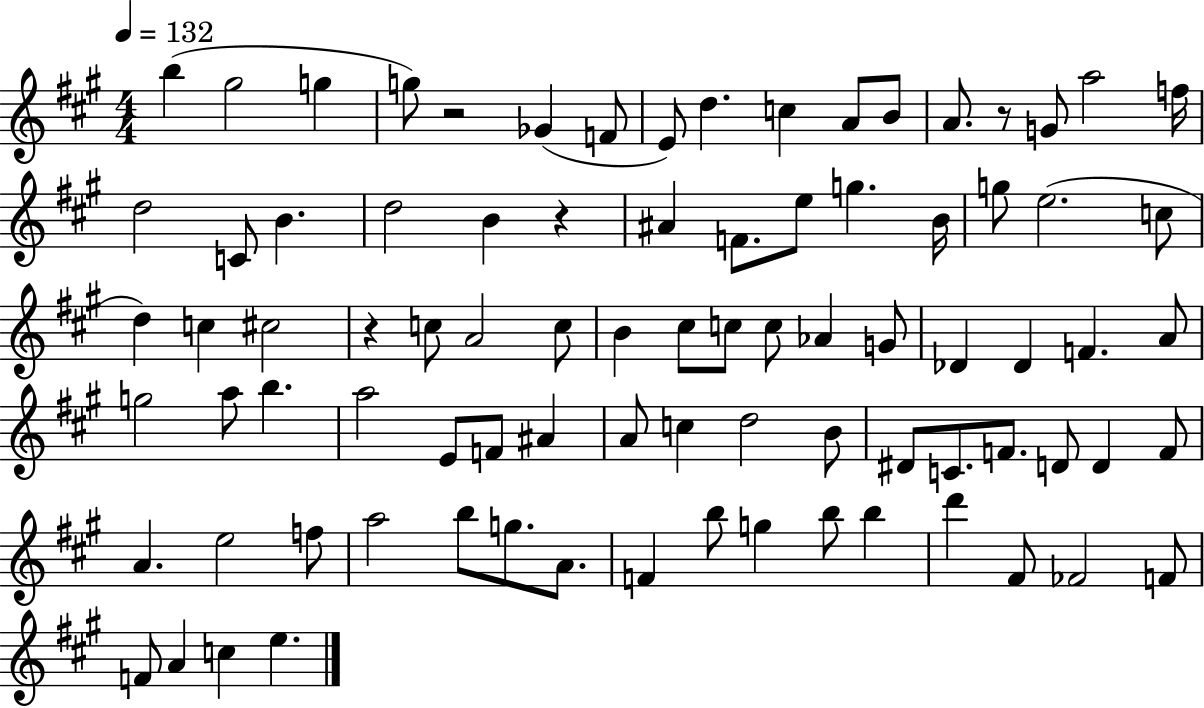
{
  \clef treble
  \numericTimeSignature
  \time 4/4
  \key a \major
  \tempo 4 = 132
  b''4( gis''2 g''4 | g''8) r2 ges'4( f'8 | e'8) d''4. c''4 a'8 b'8 | a'8. r8 g'8 a''2 f''16 | \break d''2 c'8 b'4. | d''2 b'4 r4 | ais'4 f'8. e''8 g''4. b'16 | g''8 e''2.( c''8 | \break d''4) c''4 cis''2 | r4 c''8 a'2 c''8 | b'4 cis''8 c''8 c''8 aes'4 g'8 | des'4 des'4 f'4. a'8 | \break g''2 a''8 b''4. | a''2 e'8 f'8 ais'4 | a'8 c''4 d''2 b'8 | dis'8 c'8. f'8. d'8 d'4 f'8 | \break a'4. e''2 f''8 | a''2 b''8 g''8. a'8. | f'4 b''8 g''4 b''8 b''4 | d'''4 fis'8 fes'2 f'8 | \break f'8 a'4 c''4 e''4. | \bar "|."
}